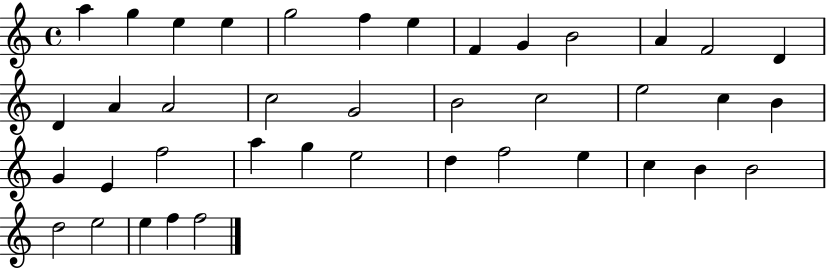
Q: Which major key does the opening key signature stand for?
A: C major